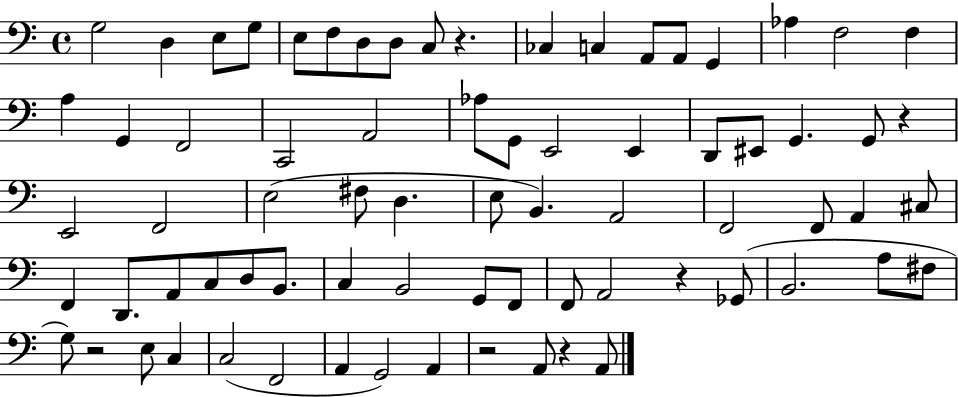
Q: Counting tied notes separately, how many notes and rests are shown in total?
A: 74